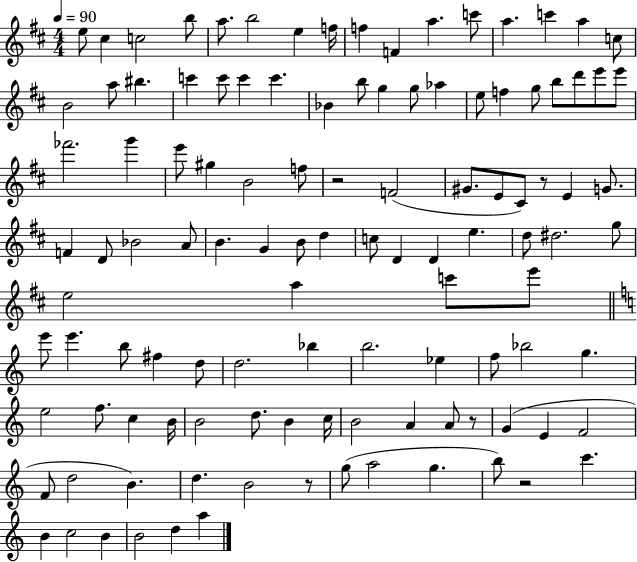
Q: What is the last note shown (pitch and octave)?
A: A5